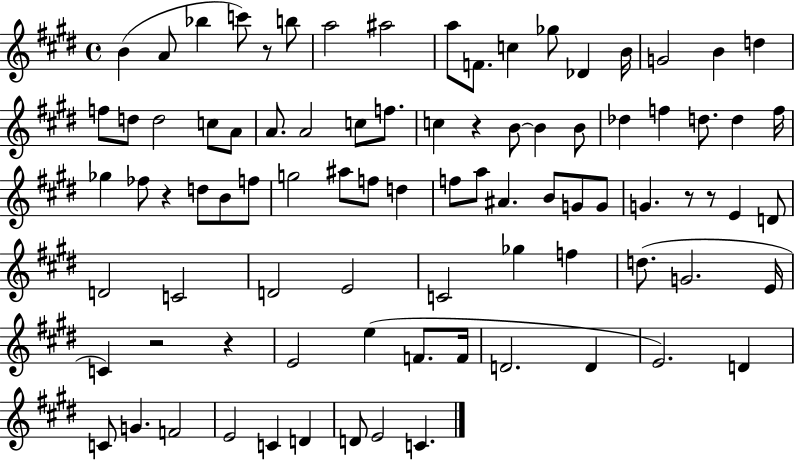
B4/q A4/e Bb5/q C6/e R/e B5/e A5/h A#5/h A5/e F4/e. C5/q Gb5/e Db4/q B4/s G4/h B4/q D5/q F5/e D5/e D5/h C5/e A4/e A4/e. A4/h C5/e F5/e. C5/q R/q B4/e B4/q B4/e Db5/q F5/q D5/e. D5/q F5/s Gb5/q Fb5/e R/q D5/e B4/e F5/e G5/h A#5/e F5/e D5/q F5/e A5/e A#4/q. B4/e G4/e G4/e G4/q. R/e R/e E4/q D4/e D4/h C4/h D4/h E4/h C4/h Gb5/q F5/q D5/e. G4/h. E4/s C4/q R/h R/q E4/h E5/q F4/e. F4/s D4/h. D4/q E4/h. D4/q C4/e G4/q. F4/h E4/h C4/q D4/q D4/e E4/h C4/q.